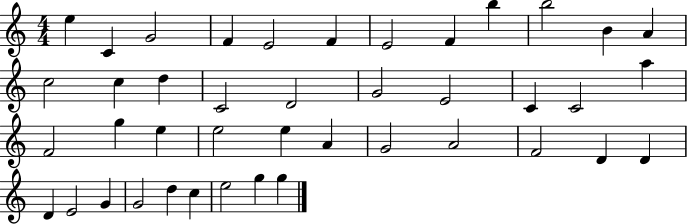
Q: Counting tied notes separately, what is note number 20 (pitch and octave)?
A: C4